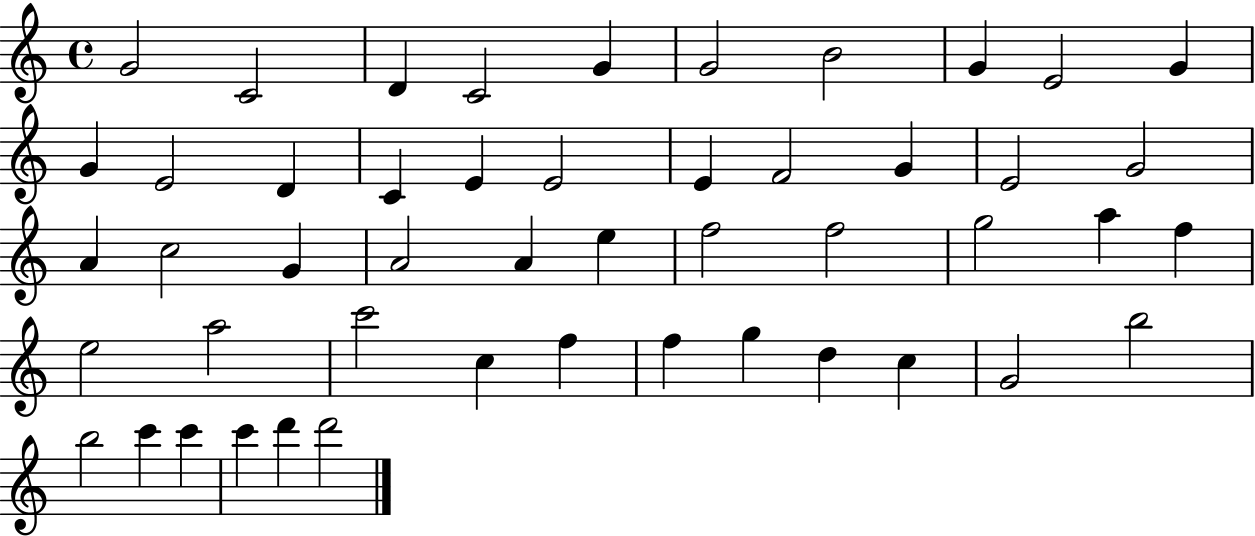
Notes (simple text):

G4/h C4/h D4/q C4/h G4/q G4/h B4/h G4/q E4/h G4/q G4/q E4/h D4/q C4/q E4/q E4/h E4/q F4/h G4/q E4/h G4/h A4/q C5/h G4/q A4/h A4/q E5/q F5/h F5/h G5/h A5/q F5/q E5/h A5/h C6/h C5/q F5/q F5/q G5/q D5/q C5/q G4/h B5/h B5/h C6/q C6/q C6/q D6/q D6/h